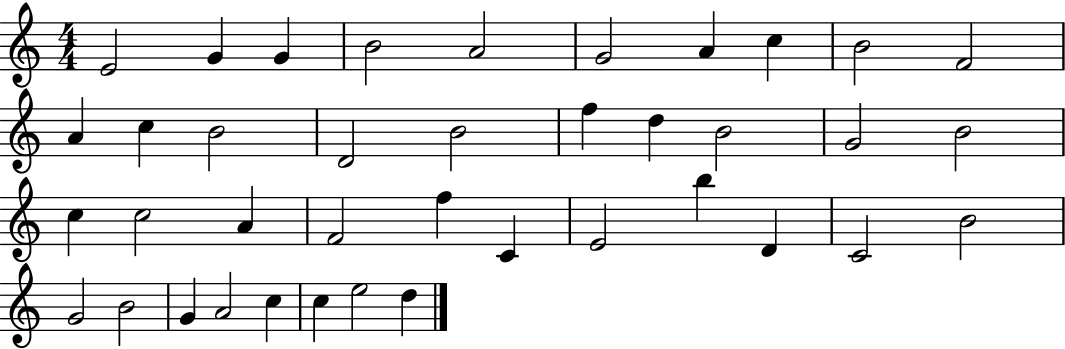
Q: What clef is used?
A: treble